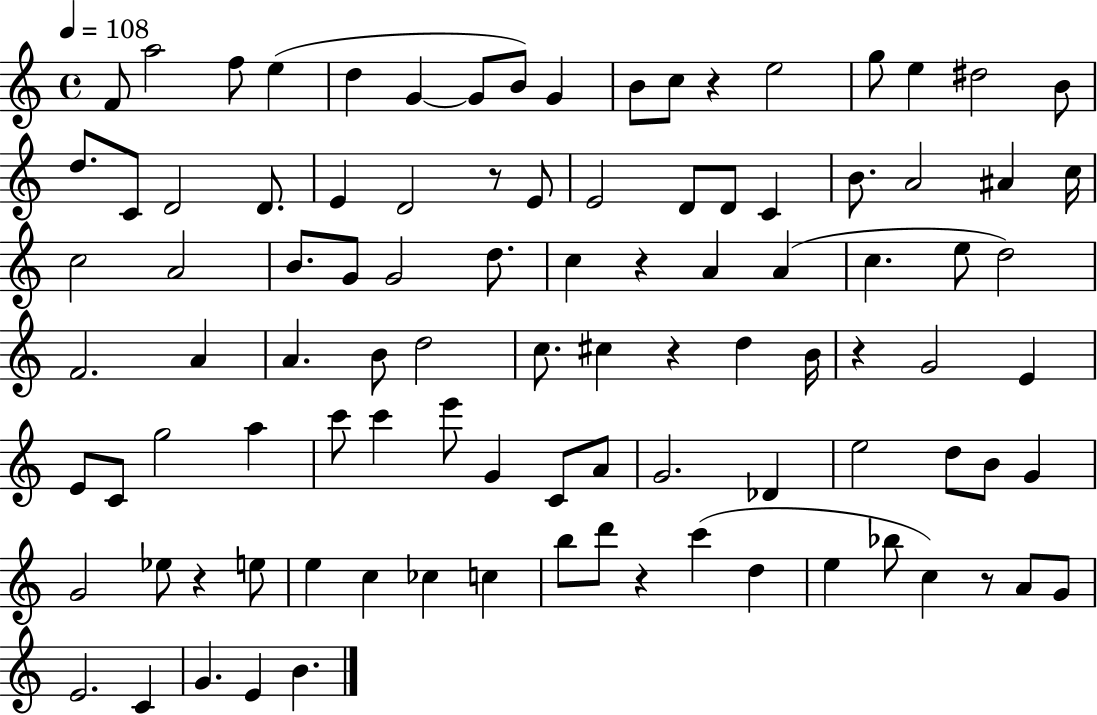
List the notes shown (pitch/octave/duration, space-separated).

F4/e A5/h F5/e E5/q D5/q G4/q G4/e B4/e G4/q B4/e C5/e R/q E5/h G5/e E5/q D#5/h B4/e D5/e. C4/e D4/h D4/e. E4/q D4/h R/e E4/e E4/h D4/e D4/e C4/q B4/e. A4/h A#4/q C5/s C5/h A4/h B4/e. G4/e G4/h D5/e. C5/q R/q A4/q A4/q C5/q. E5/e D5/h F4/h. A4/q A4/q. B4/e D5/h C5/e. C#5/q R/q D5/q B4/s R/q G4/h E4/q E4/e C4/e G5/h A5/q C6/e C6/q E6/e G4/q C4/e A4/e G4/h. Db4/q E5/h D5/e B4/e G4/q G4/h Eb5/e R/q E5/e E5/q C5/q Cb5/q C5/q B5/e D6/e R/q C6/q D5/q E5/q Bb5/e C5/q R/e A4/e G4/e E4/h. C4/q G4/q. E4/q B4/q.